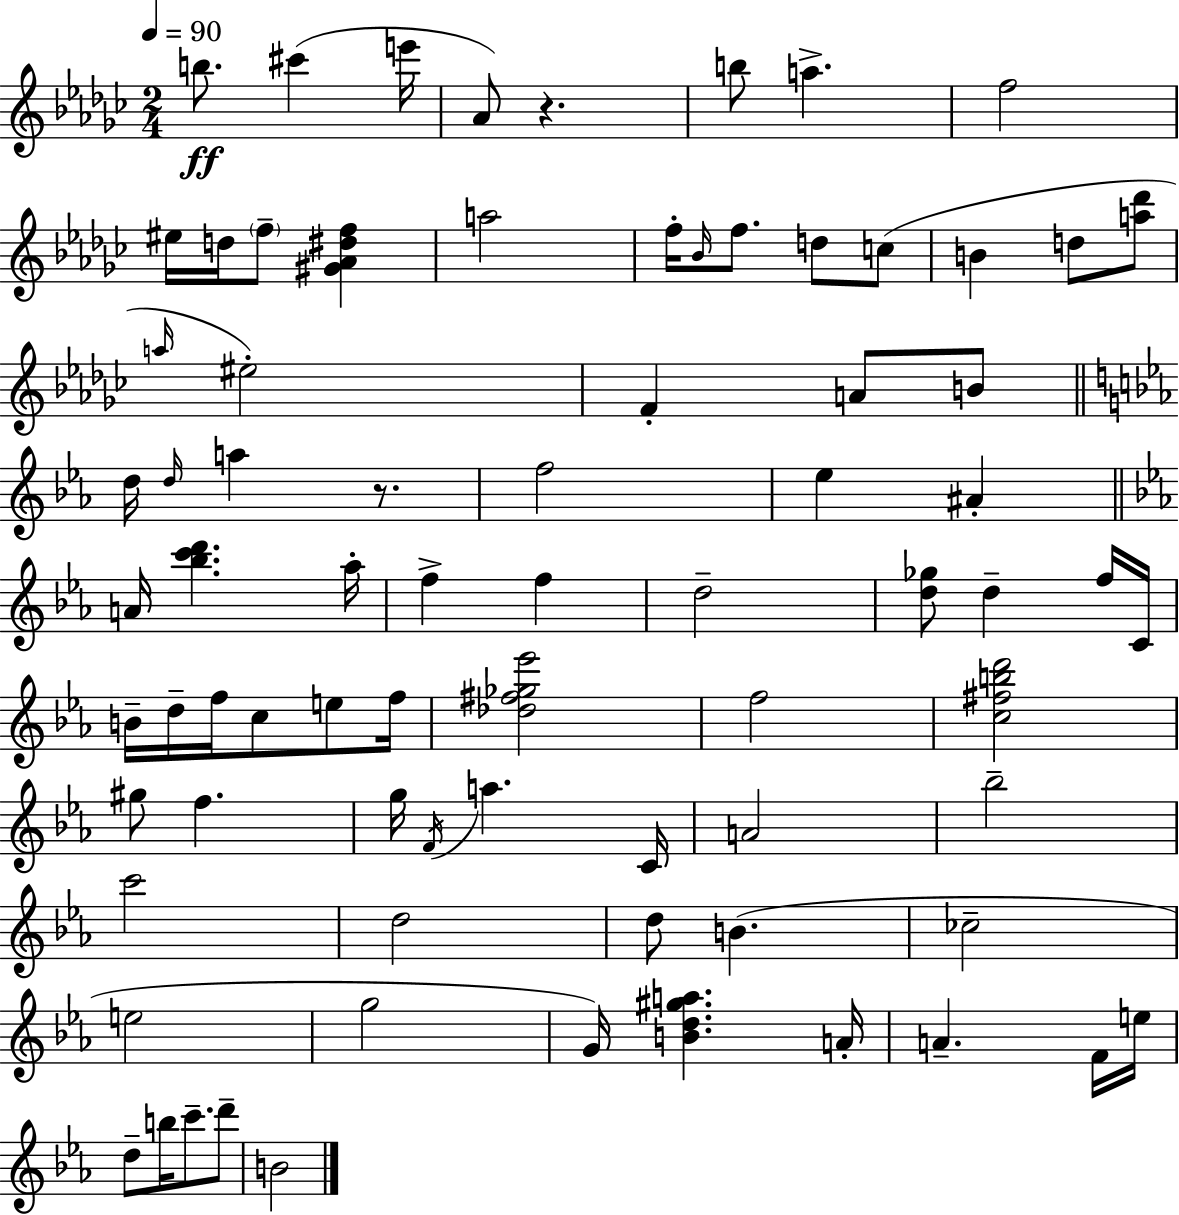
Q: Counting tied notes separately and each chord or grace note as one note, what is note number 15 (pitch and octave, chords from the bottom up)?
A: F5